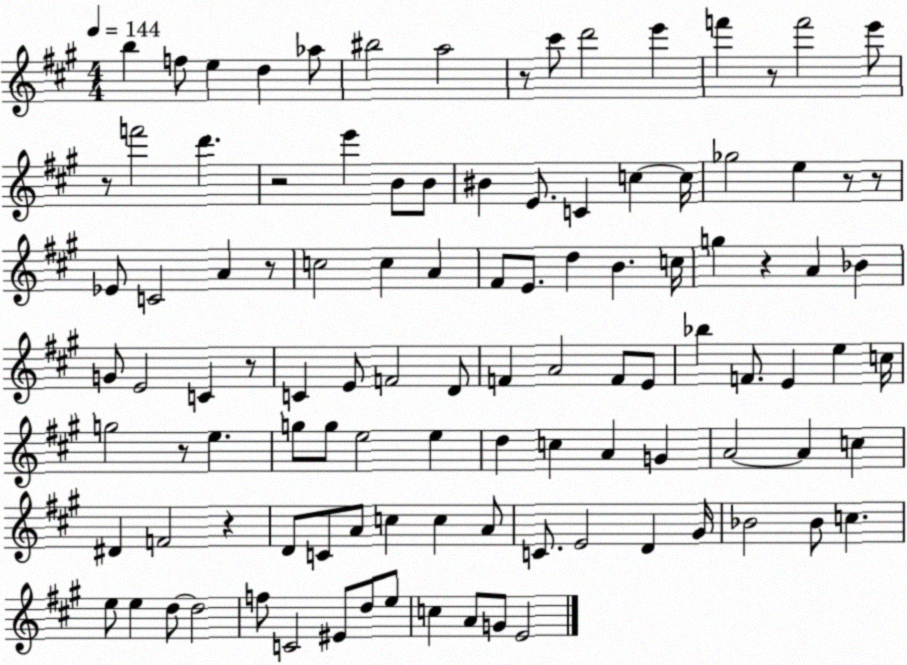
X:1
T:
M:4/4
L:1/8
Q:1/4=144
K:A
b2 =f e2 d2 _a | ^b4 a4 | z c' d'4 e'2 | =f'2 z =f'4 e' |
z =f'4 d'3 | z4 e'2 B B | ^B2 E3/2 =C2 =c2- =c/2 | _g4 e2 z z |
_E =C4 A2 z | =c4 =c2 A2 | F E3/2 d2 B3 =c/2 | =g2 z2 A2 _B2 |
=G E4 =C2 z | =C2 E =F4 D | =F2 A4 =F E | _b2 =F3/2 E2 e2 =c/2 |
=g4 z e3 | =g =g e4 e2 | d2 =c2 A2 =G2 | A4- A2 =c2 |
^D2 =F4 z2 | D =C A =c2 =c2 A | =C3/2 E4 D2 G/2 | _B4 _B =c3 |
e e2 d- d4 | =f =C4 ^E d =e | =c2 A =G E4 |]